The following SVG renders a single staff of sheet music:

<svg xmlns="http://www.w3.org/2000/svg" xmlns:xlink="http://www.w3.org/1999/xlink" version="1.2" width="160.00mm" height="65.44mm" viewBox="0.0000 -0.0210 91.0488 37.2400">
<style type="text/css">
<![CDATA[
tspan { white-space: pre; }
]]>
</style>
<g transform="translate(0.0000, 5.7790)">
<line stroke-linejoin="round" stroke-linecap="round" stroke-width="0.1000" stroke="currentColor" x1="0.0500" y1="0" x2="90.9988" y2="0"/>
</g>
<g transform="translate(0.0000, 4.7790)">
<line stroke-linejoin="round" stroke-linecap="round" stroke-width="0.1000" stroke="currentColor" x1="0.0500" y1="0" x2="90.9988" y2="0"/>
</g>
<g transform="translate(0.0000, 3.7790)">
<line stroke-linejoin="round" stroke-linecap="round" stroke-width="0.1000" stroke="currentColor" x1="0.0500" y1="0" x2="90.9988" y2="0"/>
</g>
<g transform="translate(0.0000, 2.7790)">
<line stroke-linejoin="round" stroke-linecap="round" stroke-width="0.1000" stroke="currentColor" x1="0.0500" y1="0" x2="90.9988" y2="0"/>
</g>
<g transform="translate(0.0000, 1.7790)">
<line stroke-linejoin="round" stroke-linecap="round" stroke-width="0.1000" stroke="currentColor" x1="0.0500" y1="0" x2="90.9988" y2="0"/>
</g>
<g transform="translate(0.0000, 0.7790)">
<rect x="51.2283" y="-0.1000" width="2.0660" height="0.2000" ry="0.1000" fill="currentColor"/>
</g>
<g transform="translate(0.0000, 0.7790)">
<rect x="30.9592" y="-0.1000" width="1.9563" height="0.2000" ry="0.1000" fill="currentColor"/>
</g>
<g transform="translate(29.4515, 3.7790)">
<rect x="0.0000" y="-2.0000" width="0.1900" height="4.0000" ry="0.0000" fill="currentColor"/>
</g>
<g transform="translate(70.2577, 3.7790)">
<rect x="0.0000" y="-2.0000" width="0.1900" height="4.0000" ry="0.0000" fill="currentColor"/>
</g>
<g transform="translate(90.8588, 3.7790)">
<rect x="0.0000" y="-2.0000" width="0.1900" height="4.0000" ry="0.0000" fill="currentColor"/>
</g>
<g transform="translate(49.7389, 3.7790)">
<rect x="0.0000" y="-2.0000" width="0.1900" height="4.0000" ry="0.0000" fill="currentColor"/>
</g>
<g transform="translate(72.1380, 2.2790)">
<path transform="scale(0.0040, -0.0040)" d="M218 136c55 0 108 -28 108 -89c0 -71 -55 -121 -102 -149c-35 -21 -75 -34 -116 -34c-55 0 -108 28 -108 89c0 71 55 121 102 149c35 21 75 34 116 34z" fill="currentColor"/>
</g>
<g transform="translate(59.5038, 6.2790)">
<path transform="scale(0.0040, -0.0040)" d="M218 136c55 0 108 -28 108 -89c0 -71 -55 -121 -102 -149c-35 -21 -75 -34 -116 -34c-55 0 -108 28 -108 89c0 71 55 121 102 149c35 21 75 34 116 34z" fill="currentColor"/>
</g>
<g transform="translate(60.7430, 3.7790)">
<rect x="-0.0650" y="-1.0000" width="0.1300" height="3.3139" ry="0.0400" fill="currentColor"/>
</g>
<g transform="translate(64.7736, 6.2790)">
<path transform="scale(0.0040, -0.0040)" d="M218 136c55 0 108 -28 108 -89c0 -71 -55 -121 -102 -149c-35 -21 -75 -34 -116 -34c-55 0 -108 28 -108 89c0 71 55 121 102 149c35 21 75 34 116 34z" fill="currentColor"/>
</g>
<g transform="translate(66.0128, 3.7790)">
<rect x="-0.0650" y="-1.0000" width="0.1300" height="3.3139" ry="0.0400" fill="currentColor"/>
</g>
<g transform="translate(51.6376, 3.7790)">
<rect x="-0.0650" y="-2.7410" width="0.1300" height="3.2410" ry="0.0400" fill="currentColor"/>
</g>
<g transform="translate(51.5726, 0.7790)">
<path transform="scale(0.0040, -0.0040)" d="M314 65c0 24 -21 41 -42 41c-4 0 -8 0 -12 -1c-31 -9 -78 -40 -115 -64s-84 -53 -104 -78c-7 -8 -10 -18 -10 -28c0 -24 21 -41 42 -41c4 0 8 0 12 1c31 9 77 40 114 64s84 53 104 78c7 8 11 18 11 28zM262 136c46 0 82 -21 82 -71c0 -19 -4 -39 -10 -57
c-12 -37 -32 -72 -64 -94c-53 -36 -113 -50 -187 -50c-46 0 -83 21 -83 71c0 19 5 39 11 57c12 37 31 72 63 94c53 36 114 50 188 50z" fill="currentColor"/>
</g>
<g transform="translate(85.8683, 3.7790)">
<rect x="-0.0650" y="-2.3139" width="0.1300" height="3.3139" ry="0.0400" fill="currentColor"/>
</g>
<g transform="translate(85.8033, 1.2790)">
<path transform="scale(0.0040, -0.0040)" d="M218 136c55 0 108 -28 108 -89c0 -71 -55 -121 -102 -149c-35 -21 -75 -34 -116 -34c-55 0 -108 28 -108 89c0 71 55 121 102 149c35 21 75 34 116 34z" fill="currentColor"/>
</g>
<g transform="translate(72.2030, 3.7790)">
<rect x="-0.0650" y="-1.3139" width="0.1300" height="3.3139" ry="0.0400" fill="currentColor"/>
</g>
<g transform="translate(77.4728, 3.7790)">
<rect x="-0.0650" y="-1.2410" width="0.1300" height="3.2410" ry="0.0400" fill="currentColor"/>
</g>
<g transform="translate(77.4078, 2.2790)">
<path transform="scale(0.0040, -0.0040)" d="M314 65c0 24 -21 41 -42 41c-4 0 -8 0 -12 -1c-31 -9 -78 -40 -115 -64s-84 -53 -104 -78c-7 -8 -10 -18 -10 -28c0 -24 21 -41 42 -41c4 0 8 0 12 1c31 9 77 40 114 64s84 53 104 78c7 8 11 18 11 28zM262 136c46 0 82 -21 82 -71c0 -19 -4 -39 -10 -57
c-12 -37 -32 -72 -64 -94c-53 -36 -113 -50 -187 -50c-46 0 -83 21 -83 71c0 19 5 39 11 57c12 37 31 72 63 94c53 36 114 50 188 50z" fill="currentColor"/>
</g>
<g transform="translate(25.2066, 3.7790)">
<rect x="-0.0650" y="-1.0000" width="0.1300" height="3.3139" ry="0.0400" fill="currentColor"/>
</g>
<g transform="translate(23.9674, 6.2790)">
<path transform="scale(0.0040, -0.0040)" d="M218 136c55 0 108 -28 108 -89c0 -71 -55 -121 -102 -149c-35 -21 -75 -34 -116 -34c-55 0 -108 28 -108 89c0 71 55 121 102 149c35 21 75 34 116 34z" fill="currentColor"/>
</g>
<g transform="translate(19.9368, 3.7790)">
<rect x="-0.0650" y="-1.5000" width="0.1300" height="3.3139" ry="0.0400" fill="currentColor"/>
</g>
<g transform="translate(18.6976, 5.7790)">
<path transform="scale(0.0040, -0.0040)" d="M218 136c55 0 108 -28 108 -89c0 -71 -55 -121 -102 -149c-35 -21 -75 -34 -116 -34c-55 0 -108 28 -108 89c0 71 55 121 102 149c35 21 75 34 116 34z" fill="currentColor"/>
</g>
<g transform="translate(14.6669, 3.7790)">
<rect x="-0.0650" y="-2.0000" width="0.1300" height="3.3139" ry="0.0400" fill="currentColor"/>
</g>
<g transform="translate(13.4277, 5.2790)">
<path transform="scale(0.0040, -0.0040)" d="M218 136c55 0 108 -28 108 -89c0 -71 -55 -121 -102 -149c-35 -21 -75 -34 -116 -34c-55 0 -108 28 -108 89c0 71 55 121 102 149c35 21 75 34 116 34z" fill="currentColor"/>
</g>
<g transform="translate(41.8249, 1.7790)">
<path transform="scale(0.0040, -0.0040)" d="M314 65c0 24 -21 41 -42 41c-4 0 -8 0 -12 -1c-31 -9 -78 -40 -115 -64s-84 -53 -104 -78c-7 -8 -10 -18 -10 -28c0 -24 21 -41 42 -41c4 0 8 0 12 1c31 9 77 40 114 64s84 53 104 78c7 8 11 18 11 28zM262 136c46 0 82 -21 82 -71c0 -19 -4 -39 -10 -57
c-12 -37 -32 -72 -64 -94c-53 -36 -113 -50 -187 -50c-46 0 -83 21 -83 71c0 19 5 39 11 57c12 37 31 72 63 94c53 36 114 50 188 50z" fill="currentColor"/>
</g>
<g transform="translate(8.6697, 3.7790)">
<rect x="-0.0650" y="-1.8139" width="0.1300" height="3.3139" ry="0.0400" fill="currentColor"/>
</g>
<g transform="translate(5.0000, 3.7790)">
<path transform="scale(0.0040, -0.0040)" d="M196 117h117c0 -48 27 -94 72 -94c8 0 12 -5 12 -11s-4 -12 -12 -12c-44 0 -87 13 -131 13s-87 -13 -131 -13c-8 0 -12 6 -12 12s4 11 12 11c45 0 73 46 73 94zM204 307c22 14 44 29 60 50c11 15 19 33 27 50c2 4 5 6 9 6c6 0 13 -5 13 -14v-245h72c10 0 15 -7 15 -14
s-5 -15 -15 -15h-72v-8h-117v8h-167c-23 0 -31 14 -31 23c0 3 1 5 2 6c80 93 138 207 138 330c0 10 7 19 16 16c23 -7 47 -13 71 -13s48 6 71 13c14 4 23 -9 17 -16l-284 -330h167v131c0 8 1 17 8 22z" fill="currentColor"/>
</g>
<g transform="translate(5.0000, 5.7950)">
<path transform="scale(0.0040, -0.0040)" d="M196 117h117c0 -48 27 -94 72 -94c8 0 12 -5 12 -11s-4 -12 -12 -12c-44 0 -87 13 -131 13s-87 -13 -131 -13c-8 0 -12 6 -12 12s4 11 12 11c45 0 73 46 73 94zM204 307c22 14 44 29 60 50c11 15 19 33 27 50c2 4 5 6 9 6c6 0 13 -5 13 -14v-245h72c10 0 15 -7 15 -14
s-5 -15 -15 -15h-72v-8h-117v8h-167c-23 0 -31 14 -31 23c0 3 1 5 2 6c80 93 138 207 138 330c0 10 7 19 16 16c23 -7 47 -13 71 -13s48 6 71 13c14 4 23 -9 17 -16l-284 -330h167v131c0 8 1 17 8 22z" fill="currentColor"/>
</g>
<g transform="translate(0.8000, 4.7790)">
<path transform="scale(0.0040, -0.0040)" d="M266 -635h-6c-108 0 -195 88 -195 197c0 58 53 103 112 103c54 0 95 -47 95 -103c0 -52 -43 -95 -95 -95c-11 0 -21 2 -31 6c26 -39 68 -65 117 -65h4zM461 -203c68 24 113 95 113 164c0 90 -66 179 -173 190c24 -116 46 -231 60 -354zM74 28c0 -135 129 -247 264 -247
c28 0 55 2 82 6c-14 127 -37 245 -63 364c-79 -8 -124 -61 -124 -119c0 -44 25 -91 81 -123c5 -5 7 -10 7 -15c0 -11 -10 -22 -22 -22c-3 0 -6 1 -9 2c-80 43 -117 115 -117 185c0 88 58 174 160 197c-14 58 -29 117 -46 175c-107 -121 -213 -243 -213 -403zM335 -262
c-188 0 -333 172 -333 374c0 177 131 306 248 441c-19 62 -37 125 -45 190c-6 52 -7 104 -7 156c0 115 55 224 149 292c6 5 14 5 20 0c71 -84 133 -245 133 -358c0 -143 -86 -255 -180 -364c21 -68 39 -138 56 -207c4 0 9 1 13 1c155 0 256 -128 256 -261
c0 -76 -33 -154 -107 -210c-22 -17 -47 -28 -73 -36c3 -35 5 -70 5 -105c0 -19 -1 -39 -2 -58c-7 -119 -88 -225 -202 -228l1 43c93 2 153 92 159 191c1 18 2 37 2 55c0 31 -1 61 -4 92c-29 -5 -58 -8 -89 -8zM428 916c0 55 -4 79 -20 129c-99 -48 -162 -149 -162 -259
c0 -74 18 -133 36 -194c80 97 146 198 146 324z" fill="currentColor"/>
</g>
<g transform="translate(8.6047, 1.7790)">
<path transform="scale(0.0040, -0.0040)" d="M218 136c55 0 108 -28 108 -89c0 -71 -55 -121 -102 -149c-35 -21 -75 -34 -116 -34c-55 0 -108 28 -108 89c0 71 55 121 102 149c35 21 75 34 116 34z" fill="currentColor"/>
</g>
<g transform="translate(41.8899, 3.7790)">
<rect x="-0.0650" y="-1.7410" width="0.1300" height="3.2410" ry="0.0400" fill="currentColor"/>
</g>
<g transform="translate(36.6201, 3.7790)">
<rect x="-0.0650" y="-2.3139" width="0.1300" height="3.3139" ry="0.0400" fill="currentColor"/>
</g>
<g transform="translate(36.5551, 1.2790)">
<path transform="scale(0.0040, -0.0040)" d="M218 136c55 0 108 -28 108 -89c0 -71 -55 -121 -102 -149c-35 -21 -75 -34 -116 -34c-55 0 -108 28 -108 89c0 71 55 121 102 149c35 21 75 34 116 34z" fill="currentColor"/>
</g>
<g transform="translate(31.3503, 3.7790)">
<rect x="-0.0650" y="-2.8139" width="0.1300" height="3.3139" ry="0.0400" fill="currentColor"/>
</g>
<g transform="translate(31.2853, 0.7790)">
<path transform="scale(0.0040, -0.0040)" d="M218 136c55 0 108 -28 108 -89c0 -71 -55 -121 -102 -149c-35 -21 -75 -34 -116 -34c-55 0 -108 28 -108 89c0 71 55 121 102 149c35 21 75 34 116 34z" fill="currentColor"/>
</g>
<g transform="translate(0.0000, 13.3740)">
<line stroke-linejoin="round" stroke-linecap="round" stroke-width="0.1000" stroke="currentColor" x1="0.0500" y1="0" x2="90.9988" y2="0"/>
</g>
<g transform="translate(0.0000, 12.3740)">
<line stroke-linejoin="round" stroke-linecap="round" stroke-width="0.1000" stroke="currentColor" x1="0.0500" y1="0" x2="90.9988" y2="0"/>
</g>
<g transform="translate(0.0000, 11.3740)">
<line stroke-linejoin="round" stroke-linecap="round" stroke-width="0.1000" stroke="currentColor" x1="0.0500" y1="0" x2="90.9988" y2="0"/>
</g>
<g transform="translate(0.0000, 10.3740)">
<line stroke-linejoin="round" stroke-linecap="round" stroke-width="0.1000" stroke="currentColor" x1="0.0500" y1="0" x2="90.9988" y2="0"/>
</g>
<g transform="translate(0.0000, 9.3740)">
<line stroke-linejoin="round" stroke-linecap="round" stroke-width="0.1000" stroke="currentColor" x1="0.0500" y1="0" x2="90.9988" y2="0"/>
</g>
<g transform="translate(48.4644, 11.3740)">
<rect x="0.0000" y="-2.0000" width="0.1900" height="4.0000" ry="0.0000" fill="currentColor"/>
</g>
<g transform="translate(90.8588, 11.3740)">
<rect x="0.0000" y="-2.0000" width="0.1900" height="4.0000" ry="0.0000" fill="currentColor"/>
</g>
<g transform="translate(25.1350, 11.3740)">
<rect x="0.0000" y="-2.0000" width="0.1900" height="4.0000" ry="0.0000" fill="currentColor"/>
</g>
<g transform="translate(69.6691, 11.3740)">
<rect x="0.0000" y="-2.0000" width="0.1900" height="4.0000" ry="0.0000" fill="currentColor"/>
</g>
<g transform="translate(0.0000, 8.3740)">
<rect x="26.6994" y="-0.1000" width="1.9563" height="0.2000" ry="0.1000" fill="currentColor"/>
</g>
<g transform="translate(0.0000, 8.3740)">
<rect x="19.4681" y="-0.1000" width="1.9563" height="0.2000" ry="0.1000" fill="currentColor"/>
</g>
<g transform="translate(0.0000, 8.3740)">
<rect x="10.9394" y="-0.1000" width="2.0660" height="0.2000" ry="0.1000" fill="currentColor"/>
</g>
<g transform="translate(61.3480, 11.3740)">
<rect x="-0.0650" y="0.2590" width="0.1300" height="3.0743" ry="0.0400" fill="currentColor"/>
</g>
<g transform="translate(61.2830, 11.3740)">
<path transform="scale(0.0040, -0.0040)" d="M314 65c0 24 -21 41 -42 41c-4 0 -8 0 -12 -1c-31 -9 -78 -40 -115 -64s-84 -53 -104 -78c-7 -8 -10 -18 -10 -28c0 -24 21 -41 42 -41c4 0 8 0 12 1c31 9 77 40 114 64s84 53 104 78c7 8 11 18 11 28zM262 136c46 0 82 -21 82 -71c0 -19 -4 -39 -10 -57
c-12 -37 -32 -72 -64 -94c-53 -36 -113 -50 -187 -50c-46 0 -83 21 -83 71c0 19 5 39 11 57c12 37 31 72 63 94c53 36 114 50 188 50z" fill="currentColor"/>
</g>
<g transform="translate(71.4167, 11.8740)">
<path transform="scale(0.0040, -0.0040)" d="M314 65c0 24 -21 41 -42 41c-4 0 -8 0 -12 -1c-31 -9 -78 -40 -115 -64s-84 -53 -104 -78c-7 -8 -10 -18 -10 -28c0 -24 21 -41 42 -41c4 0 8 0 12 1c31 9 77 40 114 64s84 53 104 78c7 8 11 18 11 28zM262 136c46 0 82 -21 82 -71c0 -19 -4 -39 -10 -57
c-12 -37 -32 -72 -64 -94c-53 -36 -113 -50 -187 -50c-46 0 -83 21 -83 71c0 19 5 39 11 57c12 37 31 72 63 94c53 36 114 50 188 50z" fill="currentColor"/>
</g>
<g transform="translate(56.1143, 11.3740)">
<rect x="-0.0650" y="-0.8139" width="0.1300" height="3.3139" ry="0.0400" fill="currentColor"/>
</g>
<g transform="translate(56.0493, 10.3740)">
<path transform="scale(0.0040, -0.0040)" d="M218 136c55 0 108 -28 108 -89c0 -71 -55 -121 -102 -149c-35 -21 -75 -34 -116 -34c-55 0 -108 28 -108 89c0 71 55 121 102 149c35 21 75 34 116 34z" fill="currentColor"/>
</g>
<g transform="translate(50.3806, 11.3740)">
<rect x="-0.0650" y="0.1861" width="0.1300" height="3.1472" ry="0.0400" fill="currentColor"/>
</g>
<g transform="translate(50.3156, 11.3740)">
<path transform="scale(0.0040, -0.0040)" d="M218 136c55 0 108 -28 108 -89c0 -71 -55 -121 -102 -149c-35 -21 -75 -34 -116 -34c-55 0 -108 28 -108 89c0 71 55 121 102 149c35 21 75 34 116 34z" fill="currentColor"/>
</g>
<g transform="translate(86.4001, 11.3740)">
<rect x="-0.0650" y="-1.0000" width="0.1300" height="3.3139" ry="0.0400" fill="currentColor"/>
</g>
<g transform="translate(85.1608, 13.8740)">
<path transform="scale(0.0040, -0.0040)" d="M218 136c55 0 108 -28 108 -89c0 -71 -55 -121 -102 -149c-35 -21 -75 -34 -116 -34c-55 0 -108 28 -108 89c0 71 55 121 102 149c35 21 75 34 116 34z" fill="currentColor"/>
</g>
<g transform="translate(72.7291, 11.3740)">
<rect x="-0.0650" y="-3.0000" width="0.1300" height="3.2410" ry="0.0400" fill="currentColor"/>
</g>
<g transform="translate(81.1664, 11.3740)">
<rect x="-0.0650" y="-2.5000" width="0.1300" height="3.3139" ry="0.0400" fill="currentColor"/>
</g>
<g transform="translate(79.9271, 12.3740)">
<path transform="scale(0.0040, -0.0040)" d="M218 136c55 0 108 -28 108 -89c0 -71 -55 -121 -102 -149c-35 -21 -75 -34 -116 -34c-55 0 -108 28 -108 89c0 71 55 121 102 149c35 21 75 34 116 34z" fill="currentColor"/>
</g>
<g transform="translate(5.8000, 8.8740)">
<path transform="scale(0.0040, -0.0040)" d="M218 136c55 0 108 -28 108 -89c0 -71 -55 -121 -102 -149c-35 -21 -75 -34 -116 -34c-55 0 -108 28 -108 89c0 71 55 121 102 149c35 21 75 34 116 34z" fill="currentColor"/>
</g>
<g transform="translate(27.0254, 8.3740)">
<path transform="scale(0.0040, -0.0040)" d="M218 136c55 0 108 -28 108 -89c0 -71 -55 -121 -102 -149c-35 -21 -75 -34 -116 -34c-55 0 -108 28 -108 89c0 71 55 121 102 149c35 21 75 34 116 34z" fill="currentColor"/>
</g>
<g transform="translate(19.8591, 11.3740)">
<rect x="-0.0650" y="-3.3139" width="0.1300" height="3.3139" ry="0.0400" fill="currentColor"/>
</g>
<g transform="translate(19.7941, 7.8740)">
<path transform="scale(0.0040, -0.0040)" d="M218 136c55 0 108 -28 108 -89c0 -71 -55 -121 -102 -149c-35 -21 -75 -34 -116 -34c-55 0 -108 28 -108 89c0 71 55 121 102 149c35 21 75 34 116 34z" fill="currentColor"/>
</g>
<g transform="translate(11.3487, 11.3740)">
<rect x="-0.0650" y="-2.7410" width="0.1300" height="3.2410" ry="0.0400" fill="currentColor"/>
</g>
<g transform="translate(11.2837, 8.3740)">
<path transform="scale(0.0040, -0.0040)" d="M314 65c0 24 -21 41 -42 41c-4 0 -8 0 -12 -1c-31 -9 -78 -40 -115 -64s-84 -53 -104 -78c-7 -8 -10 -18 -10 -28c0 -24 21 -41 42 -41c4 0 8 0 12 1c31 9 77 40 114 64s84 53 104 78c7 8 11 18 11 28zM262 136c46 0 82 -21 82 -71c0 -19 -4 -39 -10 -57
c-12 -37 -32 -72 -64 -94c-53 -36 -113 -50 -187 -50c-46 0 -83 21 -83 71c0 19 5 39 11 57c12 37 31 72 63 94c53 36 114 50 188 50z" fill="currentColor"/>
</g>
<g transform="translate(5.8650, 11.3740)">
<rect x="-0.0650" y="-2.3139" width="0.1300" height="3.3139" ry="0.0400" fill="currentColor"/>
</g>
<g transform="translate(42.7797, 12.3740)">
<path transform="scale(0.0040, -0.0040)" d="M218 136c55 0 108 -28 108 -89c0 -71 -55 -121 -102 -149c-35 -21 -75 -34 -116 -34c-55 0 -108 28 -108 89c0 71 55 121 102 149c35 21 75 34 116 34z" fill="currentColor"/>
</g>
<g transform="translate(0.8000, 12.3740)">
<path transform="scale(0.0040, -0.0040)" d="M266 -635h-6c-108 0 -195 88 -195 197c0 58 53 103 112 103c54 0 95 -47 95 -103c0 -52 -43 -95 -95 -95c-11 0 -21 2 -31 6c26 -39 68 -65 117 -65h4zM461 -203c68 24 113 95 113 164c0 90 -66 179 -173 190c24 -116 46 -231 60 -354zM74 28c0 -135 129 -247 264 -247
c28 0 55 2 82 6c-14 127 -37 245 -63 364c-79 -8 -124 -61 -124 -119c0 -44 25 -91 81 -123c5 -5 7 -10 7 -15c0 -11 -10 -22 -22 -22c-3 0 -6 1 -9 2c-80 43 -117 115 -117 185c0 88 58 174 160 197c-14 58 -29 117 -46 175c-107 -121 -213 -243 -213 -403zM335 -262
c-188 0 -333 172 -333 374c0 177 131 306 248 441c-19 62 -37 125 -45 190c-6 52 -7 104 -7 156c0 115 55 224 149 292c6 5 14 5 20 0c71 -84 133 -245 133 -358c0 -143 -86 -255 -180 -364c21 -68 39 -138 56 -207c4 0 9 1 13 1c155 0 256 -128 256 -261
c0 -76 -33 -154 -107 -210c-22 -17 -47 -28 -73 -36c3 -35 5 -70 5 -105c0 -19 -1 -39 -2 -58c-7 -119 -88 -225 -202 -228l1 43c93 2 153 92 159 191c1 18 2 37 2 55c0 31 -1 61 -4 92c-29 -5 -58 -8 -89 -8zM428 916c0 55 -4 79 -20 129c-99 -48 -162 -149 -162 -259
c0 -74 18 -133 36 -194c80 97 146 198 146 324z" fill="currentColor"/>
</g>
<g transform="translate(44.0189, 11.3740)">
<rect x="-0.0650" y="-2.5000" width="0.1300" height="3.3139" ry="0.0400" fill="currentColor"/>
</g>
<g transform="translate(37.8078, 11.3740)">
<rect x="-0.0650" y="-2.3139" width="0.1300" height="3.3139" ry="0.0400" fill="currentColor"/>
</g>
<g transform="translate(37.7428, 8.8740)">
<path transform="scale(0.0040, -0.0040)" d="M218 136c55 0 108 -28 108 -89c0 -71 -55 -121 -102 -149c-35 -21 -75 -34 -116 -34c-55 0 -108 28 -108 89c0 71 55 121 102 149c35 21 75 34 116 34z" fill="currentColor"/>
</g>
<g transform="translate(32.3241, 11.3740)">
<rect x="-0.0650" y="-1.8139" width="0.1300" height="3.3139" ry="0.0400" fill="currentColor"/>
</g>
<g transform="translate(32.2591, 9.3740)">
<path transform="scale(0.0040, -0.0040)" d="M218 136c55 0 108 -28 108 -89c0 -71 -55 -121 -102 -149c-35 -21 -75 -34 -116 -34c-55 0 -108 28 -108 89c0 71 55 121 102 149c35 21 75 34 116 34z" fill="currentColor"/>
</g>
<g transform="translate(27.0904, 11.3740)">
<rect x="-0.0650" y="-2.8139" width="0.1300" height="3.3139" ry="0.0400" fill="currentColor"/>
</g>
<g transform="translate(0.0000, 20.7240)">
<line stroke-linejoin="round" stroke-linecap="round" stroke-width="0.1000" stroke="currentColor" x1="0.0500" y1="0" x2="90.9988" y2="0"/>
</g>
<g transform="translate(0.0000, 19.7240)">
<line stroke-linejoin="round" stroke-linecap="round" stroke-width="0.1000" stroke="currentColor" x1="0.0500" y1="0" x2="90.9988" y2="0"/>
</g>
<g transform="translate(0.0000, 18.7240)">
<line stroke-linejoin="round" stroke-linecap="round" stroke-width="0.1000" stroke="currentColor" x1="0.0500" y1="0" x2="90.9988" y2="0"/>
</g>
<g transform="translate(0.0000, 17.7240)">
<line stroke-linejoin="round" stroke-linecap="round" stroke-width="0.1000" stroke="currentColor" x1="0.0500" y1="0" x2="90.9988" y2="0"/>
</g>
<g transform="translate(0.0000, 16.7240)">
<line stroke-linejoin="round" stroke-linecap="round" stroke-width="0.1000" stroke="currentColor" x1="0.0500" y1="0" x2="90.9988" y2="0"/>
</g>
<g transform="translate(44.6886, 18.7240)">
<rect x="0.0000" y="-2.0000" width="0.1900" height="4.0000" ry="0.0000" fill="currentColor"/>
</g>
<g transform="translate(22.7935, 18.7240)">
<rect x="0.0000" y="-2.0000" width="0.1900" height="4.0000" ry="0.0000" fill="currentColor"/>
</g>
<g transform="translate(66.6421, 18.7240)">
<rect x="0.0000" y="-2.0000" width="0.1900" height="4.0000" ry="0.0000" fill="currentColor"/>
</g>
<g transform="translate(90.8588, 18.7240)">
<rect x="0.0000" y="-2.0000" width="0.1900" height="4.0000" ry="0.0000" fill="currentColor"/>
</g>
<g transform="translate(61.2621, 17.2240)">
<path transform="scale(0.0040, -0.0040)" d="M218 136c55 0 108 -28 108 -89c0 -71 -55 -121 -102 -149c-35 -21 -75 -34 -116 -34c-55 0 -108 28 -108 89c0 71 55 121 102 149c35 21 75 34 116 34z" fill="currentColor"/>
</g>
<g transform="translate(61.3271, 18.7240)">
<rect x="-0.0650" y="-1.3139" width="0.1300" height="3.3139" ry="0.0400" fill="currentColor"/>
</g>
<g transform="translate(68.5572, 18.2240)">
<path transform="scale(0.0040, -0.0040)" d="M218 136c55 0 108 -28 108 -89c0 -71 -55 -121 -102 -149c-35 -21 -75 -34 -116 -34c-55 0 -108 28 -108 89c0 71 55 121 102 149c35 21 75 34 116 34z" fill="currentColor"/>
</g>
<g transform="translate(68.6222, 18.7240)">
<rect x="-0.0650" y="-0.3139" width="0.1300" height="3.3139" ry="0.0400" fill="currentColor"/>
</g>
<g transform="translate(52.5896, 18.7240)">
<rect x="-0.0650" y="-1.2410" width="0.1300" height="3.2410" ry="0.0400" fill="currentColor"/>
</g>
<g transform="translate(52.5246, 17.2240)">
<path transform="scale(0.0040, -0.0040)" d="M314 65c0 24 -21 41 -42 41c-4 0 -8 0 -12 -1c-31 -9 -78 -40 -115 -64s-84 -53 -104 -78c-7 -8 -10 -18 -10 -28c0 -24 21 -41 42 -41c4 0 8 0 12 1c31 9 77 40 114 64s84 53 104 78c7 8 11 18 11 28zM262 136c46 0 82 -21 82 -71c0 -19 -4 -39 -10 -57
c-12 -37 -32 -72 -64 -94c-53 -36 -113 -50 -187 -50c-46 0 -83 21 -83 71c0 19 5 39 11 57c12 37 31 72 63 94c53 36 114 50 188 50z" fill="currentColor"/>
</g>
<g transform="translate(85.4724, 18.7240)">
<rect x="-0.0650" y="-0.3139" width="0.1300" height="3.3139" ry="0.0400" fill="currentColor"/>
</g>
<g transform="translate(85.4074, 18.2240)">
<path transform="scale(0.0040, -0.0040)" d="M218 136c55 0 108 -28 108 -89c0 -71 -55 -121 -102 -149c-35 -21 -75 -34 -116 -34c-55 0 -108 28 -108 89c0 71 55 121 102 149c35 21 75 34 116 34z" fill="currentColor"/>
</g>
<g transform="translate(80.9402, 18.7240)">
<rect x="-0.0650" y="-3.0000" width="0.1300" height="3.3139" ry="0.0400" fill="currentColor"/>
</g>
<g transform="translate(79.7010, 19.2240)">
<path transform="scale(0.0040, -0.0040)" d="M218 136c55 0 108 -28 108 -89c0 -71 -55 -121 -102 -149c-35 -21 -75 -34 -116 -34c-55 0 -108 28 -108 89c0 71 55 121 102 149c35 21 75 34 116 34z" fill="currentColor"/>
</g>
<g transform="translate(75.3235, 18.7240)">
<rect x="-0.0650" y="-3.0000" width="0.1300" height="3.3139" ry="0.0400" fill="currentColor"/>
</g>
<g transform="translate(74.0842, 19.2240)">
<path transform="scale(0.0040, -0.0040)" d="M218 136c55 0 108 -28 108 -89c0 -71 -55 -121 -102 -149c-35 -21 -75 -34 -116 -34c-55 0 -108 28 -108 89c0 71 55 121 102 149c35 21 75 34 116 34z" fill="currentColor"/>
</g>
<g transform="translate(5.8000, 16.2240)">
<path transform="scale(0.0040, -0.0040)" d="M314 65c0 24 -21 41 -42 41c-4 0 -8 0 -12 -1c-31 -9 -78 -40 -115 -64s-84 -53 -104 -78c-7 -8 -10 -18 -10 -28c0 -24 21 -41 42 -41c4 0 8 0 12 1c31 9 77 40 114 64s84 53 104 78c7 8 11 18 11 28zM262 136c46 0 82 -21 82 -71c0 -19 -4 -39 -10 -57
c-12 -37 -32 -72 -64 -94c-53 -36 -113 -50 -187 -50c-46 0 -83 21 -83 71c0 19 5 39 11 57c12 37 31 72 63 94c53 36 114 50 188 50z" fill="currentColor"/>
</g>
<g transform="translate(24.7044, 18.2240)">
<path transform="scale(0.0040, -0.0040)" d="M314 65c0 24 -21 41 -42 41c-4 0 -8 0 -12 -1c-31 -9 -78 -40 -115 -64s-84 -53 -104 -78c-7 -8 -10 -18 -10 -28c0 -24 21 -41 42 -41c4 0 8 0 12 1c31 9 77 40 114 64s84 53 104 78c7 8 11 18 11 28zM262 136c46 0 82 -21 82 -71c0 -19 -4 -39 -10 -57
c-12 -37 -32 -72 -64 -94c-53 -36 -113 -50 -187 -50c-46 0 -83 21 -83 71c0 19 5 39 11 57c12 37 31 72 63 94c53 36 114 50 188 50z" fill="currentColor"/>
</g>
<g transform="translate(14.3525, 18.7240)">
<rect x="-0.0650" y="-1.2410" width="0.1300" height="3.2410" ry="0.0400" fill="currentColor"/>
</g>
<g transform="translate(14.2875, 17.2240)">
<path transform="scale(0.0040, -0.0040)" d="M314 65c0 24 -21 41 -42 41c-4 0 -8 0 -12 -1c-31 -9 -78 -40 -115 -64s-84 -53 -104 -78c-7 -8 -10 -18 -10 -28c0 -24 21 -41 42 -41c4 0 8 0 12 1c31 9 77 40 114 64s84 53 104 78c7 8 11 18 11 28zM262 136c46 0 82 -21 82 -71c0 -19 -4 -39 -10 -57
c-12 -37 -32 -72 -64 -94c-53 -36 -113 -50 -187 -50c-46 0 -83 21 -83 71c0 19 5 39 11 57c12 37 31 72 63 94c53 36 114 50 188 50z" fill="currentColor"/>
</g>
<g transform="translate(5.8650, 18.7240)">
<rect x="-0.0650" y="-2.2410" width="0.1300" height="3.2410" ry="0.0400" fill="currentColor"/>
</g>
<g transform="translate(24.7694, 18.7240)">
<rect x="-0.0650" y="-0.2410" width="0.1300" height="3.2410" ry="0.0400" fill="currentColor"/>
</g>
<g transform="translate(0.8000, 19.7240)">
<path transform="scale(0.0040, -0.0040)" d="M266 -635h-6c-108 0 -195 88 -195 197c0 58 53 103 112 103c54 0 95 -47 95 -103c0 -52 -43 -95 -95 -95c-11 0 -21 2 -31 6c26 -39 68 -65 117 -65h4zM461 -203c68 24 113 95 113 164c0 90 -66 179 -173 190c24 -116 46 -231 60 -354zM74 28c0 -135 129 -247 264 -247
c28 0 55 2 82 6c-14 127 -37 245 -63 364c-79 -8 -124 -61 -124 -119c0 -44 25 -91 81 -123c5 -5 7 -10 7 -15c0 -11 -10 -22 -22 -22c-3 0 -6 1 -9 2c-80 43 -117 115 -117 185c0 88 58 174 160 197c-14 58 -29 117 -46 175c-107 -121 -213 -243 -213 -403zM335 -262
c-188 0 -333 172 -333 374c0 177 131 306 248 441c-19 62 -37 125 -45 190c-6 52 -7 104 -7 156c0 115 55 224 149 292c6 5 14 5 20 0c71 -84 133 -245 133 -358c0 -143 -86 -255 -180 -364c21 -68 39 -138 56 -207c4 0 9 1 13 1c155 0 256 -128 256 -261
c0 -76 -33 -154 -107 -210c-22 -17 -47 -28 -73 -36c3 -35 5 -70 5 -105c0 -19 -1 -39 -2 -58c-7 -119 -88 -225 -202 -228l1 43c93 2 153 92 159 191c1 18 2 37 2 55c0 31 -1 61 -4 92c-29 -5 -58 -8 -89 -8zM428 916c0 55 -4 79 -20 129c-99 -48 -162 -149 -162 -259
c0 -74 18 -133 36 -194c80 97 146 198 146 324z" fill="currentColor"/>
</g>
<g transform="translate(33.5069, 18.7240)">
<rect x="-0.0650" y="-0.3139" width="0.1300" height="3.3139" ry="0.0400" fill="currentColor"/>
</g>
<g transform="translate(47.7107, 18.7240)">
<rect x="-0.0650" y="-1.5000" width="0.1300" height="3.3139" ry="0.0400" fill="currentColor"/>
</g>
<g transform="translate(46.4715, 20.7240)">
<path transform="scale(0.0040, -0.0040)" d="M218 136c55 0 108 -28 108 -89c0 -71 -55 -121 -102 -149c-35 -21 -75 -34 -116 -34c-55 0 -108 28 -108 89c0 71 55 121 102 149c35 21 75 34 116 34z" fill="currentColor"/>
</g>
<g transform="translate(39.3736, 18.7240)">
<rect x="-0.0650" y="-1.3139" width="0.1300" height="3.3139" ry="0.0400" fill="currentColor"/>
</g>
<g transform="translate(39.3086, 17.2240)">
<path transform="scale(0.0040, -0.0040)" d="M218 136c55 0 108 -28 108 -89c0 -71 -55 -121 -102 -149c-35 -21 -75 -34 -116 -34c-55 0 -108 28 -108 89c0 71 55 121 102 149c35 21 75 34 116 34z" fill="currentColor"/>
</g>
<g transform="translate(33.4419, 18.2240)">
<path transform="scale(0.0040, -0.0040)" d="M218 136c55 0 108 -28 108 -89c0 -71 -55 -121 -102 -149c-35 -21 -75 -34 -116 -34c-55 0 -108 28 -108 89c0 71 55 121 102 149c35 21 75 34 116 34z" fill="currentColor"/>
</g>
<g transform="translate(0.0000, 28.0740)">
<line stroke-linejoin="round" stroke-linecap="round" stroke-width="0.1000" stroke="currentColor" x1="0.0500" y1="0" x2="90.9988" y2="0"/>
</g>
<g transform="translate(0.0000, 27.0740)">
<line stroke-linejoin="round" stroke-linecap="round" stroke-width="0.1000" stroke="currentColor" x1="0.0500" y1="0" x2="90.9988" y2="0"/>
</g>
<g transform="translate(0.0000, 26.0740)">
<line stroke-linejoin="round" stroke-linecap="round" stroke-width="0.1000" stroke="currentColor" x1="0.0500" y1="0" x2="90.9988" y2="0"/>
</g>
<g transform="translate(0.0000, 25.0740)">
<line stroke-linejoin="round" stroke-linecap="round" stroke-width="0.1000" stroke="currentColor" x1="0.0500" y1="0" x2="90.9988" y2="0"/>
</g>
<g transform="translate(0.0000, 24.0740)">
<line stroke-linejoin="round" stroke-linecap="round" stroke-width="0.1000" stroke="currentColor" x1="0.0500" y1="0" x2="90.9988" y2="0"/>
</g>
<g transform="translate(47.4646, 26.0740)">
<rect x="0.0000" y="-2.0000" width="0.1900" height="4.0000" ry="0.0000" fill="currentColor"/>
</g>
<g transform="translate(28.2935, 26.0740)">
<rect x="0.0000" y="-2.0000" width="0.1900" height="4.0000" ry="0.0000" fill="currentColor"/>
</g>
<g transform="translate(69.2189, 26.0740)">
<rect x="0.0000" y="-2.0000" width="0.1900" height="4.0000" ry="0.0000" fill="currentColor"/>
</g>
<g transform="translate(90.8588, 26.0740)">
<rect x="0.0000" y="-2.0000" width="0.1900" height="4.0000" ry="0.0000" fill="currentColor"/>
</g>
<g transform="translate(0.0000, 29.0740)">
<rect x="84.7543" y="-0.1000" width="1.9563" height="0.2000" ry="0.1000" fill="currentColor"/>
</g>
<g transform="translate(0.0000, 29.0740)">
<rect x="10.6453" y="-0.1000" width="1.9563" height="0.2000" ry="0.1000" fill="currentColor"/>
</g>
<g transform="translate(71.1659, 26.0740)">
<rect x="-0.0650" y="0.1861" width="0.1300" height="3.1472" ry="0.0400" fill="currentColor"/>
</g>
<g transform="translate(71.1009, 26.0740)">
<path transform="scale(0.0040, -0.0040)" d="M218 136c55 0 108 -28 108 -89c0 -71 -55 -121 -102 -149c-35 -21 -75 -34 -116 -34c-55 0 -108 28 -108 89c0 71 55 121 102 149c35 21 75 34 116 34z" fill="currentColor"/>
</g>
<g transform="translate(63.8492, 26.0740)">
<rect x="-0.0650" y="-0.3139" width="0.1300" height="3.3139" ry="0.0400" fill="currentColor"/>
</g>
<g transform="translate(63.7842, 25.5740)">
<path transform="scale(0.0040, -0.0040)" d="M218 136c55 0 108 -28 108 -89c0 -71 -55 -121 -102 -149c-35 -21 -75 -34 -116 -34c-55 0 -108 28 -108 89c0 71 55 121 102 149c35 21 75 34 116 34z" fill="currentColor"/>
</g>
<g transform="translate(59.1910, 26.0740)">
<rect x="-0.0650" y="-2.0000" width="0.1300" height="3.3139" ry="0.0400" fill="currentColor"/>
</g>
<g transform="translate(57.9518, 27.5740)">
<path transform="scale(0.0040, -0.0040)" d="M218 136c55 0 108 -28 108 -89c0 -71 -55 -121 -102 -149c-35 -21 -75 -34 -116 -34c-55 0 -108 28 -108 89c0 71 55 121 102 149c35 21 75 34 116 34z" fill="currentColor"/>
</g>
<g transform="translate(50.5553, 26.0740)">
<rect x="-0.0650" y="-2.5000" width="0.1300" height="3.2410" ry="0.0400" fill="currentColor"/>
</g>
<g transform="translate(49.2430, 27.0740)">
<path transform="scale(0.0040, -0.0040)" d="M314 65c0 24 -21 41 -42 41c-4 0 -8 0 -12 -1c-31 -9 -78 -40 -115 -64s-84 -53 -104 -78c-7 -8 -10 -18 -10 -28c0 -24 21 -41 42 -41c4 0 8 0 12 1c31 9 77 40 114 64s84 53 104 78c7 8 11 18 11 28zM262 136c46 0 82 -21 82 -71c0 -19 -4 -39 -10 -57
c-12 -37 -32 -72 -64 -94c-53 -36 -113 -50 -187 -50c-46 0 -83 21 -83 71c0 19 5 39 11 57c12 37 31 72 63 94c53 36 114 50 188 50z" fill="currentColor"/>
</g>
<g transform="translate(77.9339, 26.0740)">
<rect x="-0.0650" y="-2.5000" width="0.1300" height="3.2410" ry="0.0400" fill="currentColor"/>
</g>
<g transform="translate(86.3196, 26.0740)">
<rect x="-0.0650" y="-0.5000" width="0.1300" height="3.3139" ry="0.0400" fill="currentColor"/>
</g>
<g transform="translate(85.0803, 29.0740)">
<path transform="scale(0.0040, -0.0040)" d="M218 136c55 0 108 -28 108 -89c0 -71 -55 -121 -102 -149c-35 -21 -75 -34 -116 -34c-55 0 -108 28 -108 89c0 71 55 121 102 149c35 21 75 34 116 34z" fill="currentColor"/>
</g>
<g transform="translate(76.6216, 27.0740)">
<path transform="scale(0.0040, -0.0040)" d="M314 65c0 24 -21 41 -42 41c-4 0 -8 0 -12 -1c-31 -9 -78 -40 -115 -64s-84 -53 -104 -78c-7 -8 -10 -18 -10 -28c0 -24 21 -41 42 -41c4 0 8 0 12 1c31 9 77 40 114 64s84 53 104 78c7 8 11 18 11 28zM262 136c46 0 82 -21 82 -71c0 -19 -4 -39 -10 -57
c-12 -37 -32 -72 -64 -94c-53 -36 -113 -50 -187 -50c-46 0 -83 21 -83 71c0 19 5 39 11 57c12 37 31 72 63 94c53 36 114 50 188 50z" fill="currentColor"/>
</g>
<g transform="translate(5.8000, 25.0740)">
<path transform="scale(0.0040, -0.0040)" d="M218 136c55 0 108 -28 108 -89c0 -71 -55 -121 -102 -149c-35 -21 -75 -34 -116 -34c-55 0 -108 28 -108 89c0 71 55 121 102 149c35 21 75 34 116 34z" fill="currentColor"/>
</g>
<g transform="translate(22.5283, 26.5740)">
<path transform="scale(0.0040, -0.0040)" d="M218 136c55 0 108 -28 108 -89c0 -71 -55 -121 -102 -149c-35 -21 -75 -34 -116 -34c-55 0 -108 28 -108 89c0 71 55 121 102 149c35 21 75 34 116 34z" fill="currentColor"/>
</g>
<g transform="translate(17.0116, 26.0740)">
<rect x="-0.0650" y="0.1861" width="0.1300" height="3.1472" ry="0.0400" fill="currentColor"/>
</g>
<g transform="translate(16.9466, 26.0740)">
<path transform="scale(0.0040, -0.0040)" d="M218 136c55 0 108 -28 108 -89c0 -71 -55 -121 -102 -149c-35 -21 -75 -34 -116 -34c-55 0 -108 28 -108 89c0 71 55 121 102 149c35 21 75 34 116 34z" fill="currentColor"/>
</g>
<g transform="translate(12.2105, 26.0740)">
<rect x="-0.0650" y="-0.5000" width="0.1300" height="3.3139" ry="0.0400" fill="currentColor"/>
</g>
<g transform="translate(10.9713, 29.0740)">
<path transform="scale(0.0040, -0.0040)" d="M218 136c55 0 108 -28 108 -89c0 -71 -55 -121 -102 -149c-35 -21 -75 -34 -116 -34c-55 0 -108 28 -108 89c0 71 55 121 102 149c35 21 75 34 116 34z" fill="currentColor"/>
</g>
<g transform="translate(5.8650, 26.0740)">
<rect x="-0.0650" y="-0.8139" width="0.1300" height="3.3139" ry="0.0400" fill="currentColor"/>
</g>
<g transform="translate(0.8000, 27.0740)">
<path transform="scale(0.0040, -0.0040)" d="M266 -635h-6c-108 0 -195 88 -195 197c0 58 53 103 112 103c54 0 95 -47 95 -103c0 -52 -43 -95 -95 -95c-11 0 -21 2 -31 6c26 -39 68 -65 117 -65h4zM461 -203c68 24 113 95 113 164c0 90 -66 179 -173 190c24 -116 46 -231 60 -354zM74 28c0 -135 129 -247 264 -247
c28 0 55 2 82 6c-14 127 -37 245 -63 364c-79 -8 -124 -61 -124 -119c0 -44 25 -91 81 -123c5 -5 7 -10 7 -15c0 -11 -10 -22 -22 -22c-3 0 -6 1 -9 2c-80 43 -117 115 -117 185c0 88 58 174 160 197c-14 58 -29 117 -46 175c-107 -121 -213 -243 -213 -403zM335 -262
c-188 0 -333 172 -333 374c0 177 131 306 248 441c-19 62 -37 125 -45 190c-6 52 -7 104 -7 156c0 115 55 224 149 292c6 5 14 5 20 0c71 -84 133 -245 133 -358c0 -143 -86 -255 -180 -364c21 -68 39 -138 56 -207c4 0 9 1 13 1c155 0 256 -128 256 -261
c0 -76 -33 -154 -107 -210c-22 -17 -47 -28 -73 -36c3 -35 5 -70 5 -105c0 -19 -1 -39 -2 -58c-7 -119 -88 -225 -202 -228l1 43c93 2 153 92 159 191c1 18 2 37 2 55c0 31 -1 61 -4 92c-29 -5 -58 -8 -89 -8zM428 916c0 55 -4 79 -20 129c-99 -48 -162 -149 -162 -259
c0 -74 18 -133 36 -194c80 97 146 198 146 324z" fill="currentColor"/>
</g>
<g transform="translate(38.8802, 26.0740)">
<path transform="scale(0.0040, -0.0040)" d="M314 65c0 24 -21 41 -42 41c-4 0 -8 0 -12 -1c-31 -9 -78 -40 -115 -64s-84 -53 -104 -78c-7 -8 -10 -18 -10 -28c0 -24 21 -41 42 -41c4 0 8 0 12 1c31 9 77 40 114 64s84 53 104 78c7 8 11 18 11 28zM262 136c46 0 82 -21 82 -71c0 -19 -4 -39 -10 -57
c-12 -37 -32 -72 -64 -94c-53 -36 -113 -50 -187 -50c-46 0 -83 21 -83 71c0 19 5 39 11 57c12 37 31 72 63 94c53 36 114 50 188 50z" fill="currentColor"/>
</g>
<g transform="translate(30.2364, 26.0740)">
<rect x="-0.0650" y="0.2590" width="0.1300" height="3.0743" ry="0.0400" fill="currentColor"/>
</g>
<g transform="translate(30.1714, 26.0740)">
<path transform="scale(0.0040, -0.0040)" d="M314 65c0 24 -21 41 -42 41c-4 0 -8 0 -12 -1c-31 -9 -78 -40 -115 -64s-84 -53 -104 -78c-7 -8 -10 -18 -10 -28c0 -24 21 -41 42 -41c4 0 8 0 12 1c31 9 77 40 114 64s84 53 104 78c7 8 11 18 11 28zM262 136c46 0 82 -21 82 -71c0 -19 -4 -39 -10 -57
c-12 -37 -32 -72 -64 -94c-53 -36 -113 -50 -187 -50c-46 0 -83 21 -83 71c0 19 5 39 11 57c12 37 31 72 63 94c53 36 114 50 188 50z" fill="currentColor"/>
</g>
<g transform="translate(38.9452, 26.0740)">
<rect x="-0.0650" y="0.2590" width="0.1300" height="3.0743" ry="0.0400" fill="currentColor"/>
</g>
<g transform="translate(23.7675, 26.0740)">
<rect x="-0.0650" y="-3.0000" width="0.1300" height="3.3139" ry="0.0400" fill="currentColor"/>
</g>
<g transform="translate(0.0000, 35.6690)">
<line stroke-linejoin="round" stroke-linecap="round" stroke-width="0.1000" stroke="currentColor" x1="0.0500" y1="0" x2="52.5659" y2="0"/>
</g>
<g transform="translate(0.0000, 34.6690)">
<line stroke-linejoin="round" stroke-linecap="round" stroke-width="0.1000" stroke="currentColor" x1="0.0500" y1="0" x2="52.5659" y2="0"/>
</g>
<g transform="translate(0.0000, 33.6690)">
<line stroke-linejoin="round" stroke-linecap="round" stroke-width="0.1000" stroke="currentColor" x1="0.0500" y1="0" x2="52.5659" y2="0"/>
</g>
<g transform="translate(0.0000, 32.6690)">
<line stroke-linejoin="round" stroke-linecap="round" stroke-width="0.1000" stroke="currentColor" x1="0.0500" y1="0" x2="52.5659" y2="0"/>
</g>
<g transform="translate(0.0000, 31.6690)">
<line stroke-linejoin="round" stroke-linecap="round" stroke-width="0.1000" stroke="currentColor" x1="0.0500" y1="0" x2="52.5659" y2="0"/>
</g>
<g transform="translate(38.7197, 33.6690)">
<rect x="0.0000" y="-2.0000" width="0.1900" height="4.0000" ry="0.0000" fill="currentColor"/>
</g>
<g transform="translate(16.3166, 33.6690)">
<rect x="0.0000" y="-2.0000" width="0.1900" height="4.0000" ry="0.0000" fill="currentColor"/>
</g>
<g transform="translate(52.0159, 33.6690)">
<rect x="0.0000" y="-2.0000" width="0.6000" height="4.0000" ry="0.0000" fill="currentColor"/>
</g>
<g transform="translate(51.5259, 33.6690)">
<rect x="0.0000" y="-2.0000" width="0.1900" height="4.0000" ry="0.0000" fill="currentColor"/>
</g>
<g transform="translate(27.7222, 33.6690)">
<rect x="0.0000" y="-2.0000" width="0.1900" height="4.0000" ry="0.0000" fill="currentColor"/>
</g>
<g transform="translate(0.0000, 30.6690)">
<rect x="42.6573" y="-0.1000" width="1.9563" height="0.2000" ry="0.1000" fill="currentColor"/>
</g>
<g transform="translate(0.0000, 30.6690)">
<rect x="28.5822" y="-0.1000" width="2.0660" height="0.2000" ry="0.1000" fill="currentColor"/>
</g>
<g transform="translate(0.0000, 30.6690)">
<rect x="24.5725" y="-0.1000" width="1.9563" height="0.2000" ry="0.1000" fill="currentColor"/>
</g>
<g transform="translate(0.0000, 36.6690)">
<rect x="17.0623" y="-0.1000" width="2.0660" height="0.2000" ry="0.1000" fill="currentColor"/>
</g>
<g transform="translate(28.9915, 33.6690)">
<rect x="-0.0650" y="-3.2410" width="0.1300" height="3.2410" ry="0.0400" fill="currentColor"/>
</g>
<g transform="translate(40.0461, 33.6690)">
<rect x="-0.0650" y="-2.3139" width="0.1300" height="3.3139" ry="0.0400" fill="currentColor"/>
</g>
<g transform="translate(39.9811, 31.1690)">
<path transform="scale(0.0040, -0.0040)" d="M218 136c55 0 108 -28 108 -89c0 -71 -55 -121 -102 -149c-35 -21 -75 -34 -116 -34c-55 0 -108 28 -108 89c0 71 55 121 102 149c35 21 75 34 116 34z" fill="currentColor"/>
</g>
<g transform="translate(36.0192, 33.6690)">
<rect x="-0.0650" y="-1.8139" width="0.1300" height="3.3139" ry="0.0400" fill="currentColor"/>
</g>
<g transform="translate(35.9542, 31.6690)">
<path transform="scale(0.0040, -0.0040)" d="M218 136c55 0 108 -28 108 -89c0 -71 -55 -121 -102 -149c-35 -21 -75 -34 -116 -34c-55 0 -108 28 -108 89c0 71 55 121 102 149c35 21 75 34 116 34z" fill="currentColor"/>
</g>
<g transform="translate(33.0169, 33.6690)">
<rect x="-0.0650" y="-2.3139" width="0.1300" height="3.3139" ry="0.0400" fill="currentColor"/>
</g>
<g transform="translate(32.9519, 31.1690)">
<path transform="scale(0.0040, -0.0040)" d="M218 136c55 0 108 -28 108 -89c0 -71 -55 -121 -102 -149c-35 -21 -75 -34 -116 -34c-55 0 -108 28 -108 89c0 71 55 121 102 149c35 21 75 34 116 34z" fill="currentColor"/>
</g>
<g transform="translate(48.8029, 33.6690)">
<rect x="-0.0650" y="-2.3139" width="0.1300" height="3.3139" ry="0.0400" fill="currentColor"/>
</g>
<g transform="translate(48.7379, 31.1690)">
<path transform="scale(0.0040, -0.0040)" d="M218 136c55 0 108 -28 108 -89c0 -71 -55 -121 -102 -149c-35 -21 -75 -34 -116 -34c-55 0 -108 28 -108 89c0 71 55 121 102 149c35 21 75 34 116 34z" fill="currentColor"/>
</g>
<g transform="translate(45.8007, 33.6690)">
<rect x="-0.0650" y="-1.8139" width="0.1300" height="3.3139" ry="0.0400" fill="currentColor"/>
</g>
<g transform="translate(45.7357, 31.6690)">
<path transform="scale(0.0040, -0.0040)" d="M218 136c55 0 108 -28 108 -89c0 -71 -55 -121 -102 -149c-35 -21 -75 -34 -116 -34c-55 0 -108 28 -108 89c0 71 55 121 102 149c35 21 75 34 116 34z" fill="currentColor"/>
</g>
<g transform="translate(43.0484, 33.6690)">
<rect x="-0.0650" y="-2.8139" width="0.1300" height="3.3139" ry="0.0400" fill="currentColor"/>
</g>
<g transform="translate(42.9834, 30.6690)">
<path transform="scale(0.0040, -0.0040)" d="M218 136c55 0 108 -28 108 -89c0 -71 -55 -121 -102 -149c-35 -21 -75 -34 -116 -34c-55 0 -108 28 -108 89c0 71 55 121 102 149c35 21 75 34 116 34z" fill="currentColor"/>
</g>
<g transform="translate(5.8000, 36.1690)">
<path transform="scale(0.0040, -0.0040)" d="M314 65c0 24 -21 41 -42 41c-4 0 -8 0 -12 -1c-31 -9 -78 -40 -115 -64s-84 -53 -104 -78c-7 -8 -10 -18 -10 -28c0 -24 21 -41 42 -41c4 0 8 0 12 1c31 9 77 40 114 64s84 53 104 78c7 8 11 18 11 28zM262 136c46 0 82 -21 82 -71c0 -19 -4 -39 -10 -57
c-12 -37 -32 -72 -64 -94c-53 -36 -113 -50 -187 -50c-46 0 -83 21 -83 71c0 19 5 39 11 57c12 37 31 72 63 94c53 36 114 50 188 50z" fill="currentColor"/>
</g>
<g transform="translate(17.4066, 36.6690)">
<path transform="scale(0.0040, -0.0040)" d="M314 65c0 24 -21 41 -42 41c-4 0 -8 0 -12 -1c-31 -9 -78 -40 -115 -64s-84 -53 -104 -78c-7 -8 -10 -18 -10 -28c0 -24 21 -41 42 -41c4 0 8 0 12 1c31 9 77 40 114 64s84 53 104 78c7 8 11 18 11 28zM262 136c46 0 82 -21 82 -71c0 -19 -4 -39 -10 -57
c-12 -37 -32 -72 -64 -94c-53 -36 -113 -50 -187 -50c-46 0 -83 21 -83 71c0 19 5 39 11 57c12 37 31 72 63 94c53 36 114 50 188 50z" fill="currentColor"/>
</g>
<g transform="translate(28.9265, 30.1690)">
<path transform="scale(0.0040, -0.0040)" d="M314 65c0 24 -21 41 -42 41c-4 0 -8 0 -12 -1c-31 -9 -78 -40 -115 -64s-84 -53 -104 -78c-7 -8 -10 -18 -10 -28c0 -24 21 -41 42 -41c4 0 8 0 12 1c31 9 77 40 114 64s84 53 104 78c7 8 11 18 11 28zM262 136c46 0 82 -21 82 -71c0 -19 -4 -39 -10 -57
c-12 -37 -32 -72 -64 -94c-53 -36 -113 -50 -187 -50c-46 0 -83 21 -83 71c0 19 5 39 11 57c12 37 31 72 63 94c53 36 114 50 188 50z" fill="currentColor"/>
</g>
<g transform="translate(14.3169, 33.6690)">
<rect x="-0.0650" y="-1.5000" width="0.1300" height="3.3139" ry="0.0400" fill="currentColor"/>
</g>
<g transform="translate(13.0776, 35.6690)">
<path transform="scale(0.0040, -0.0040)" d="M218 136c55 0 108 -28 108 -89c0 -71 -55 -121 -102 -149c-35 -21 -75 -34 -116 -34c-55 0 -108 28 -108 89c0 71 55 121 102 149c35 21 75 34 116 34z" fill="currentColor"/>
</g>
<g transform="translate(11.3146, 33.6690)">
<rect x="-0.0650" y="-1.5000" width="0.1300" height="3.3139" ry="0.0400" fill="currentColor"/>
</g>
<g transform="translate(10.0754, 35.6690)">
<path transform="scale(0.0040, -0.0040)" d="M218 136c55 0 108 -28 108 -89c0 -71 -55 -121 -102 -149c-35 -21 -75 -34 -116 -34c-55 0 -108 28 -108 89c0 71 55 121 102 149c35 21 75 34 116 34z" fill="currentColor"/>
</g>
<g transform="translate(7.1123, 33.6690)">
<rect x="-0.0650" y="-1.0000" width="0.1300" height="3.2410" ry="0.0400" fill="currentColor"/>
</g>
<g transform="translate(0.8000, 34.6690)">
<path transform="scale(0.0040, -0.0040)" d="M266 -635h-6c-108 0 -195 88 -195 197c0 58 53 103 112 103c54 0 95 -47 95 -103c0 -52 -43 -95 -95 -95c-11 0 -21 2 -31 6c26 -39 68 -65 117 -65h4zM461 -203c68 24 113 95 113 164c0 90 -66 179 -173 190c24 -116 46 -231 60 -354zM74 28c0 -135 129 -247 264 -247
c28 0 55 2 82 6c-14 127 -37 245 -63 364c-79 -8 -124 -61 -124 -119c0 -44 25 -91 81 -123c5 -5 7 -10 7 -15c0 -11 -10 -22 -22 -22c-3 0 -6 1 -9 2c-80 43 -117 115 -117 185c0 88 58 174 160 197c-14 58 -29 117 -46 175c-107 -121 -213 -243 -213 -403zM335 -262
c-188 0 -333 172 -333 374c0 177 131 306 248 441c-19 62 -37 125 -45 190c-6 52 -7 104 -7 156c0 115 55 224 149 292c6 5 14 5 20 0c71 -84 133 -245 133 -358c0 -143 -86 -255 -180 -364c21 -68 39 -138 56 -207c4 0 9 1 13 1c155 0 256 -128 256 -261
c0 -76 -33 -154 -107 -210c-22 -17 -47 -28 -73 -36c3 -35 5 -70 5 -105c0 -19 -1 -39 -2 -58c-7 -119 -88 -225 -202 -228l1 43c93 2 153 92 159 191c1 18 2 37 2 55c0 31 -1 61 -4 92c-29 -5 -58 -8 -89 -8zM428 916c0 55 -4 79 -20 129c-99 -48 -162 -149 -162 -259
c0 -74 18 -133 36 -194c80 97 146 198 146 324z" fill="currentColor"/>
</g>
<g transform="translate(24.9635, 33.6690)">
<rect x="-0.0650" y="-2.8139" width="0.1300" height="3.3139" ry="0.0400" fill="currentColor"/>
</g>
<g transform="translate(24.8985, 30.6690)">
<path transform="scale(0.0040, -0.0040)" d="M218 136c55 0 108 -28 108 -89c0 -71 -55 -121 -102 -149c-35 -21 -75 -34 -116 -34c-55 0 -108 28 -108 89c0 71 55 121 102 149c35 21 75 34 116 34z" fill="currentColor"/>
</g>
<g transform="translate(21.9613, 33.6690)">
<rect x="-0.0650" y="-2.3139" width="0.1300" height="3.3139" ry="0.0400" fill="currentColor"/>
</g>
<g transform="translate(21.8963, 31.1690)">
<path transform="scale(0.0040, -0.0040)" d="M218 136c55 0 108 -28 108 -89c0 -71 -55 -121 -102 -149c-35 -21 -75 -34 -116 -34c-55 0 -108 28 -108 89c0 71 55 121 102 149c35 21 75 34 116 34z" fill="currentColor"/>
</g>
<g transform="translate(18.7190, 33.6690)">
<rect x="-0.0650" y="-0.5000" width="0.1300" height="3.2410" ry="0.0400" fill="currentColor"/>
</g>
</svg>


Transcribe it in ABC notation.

X:1
T:
M:4/4
L:1/8
K:C
f2 F2 E2 D2 | a2 g2 f4 | a4 D2 D2 | e2 e4 g2 |
g2 a4 b2 | a2 f2 g2 G2 | B2 d2 B4 | A4 G2 D2 |
g4 e4 | c4 c2 e2 | E2 e4 e2 | c2 A2 A2 c2 |
d2 C2 B2 A2 | B4 B4 | G4 F2 c2 | B2 G4 C2 |
D4 E2 E2 | C4 g2 a2 | b4 g2 f2 | g2 a2 f2 g2 |]